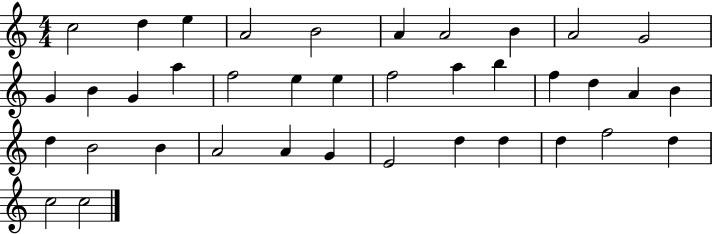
X:1
T:
M:4/4
L:1/8
K:C
c4 d2 e2 | A4 B4 | A2 A4 B2 | A4 G4 |
G2 B2 G2 a2 | f4 e2 e2 | f4 a2 b2 | f2 d2 A2 B2 |
d2 B4 B2 | A4 A2 G2 | E4 d2 d2 | d2 f4 d2 |
c4 c4 |]